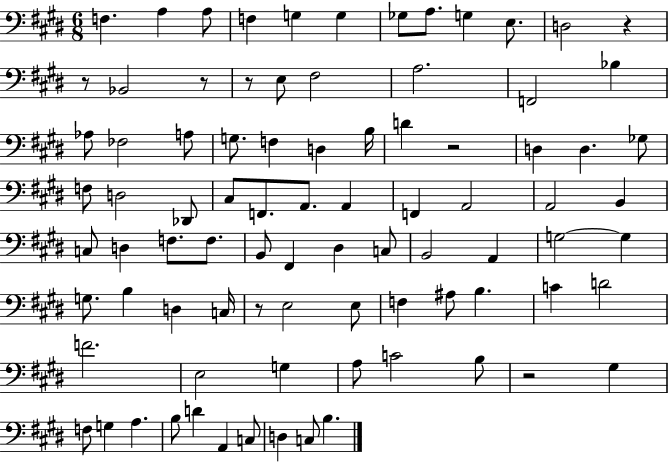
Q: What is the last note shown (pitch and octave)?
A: B3